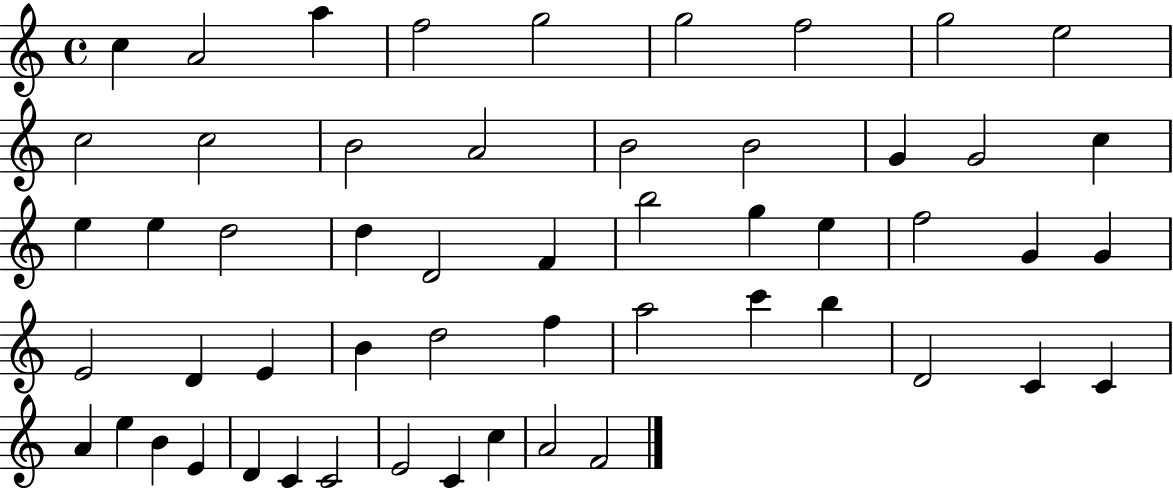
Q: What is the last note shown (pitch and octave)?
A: F4